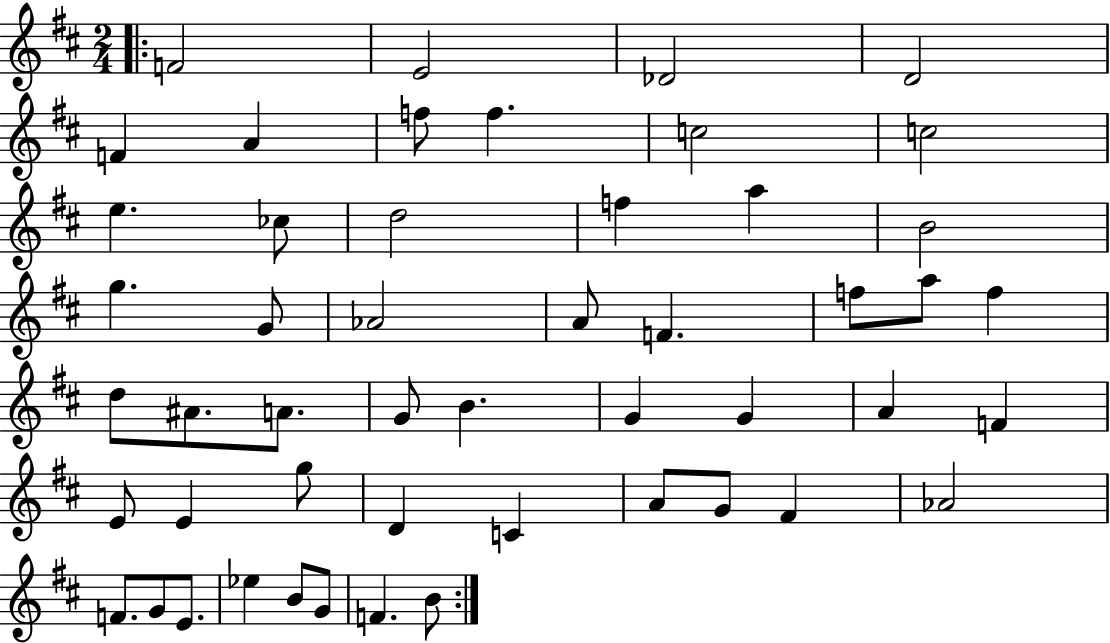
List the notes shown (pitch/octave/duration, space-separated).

F4/h E4/h Db4/h D4/h F4/q A4/q F5/e F5/q. C5/h C5/h E5/q. Cb5/e D5/h F5/q A5/q B4/h G5/q. G4/e Ab4/h A4/e F4/q. F5/e A5/e F5/q D5/e A#4/e. A4/e. G4/e B4/q. G4/q G4/q A4/q F4/q E4/e E4/q G5/e D4/q C4/q A4/e G4/e F#4/q Ab4/h F4/e. G4/e E4/e. Eb5/q B4/e G4/e F4/q. B4/e